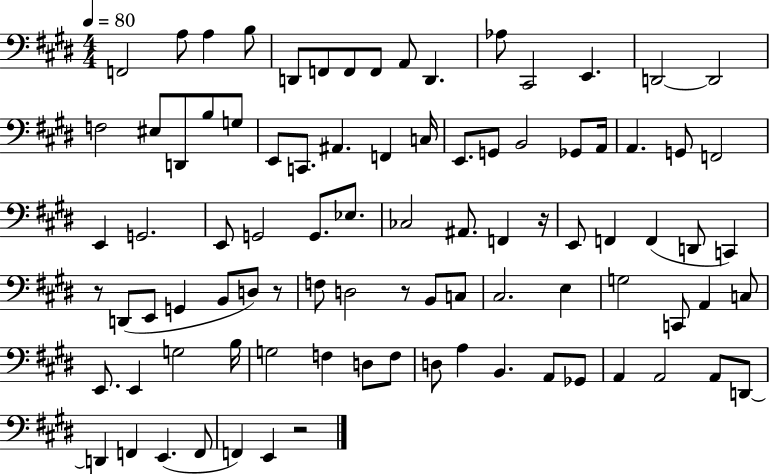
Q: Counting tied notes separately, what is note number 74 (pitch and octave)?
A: A2